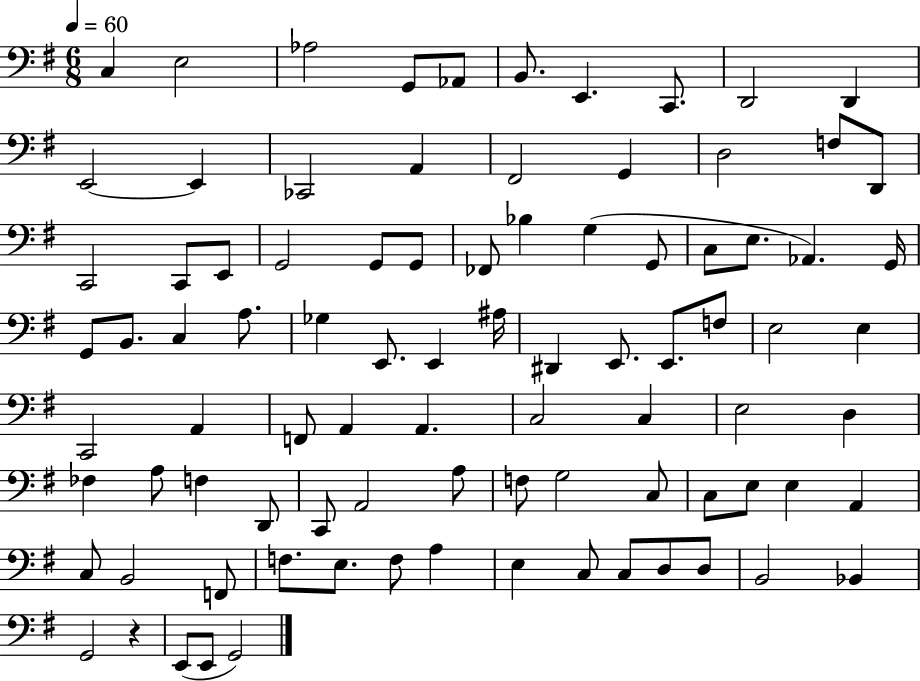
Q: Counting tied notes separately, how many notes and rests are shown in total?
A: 89